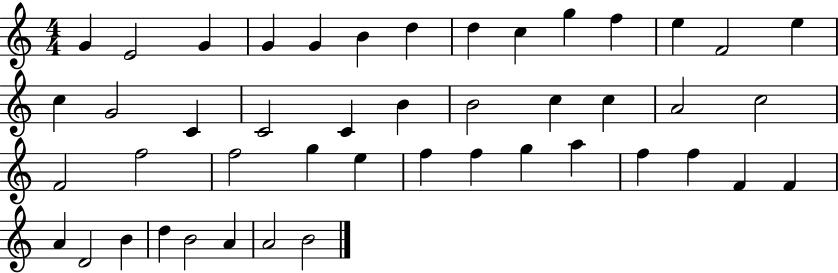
{
  \clef treble
  \numericTimeSignature
  \time 4/4
  \key c \major
  g'4 e'2 g'4 | g'4 g'4 b'4 d''4 | d''4 c''4 g''4 f''4 | e''4 f'2 e''4 | \break c''4 g'2 c'4 | c'2 c'4 b'4 | b'2 c''4 c''4 | a'2 c''2 | \break f'2 f''2 | f''2 g''4 e''4 | f''4 f''4 g''4 a''4 | f''4 f''4 f'4 f'4 | \break a'4 d'2 b'4 | d''4 b'2 a'4 | a'2 b'2 | \bar "|."
}